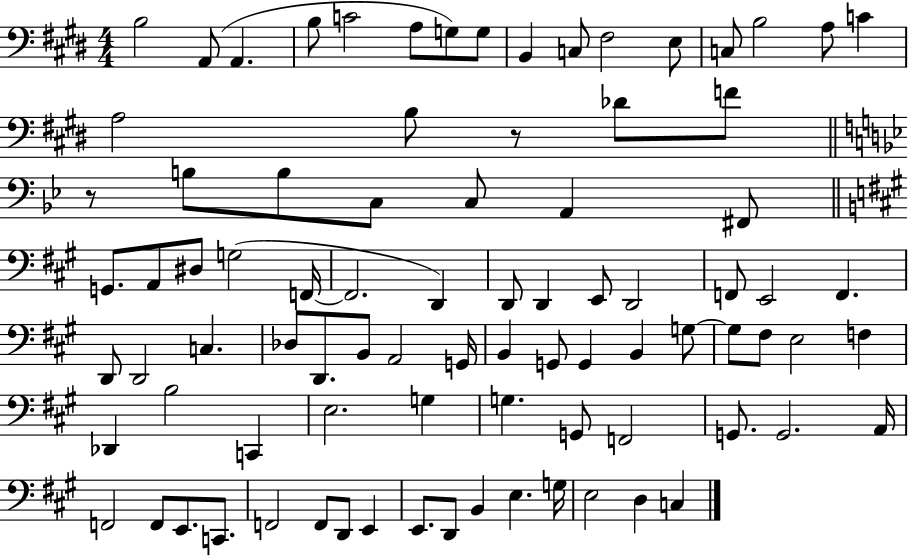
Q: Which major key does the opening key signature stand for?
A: E major